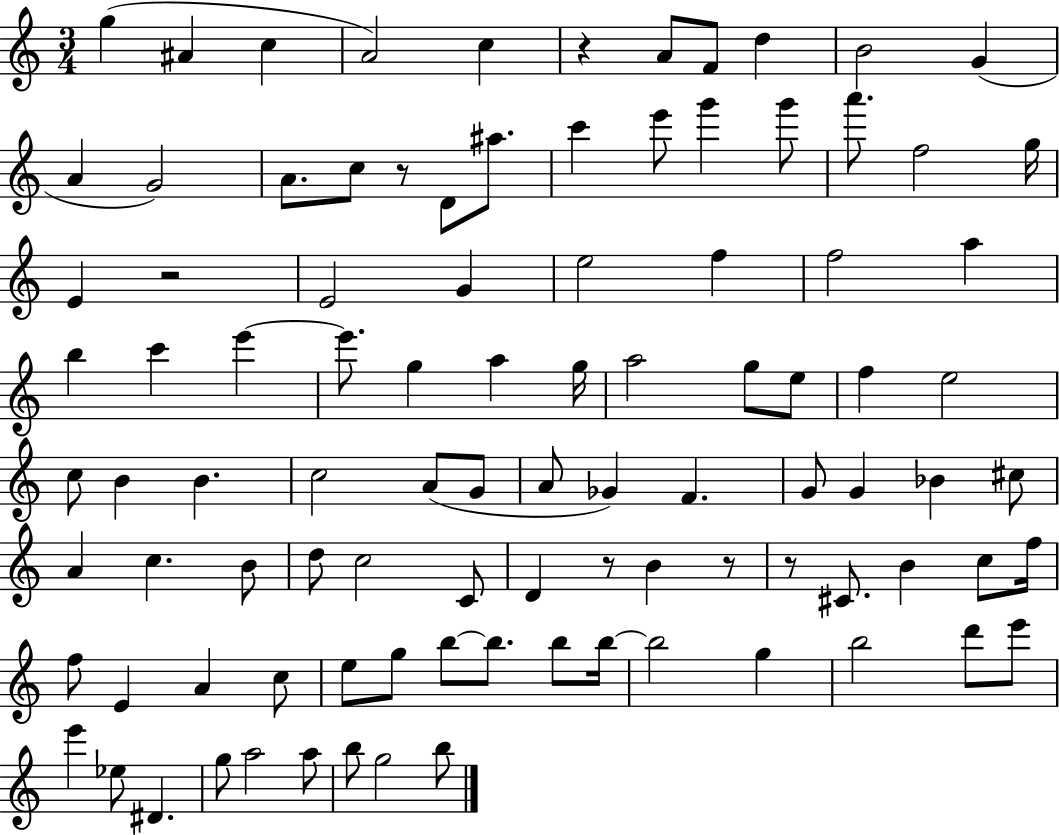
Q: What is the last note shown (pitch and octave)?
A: B5